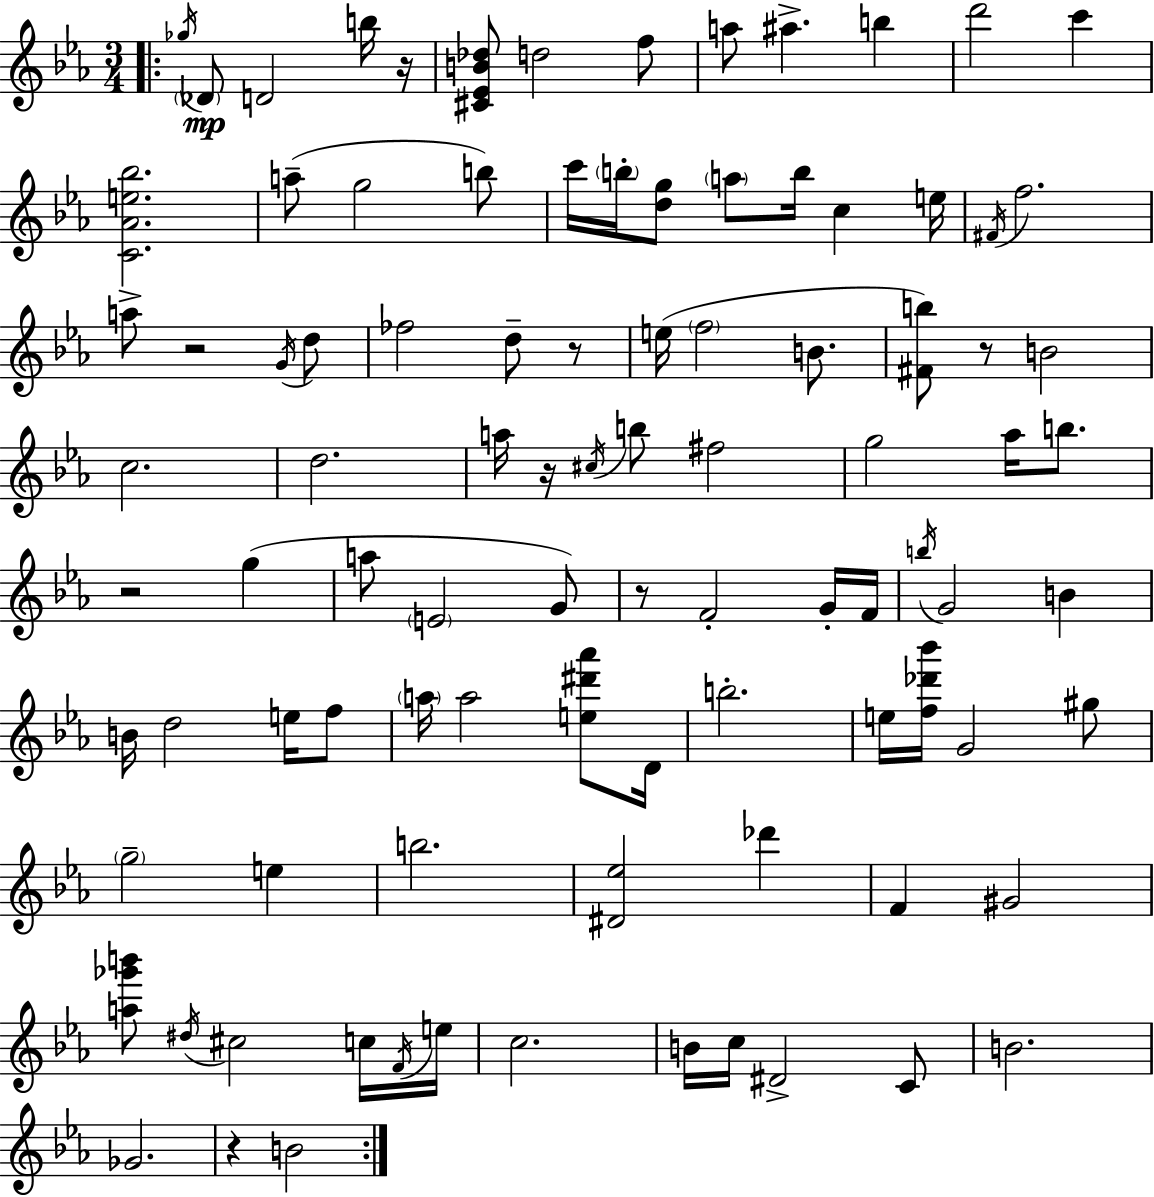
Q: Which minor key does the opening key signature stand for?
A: C minor